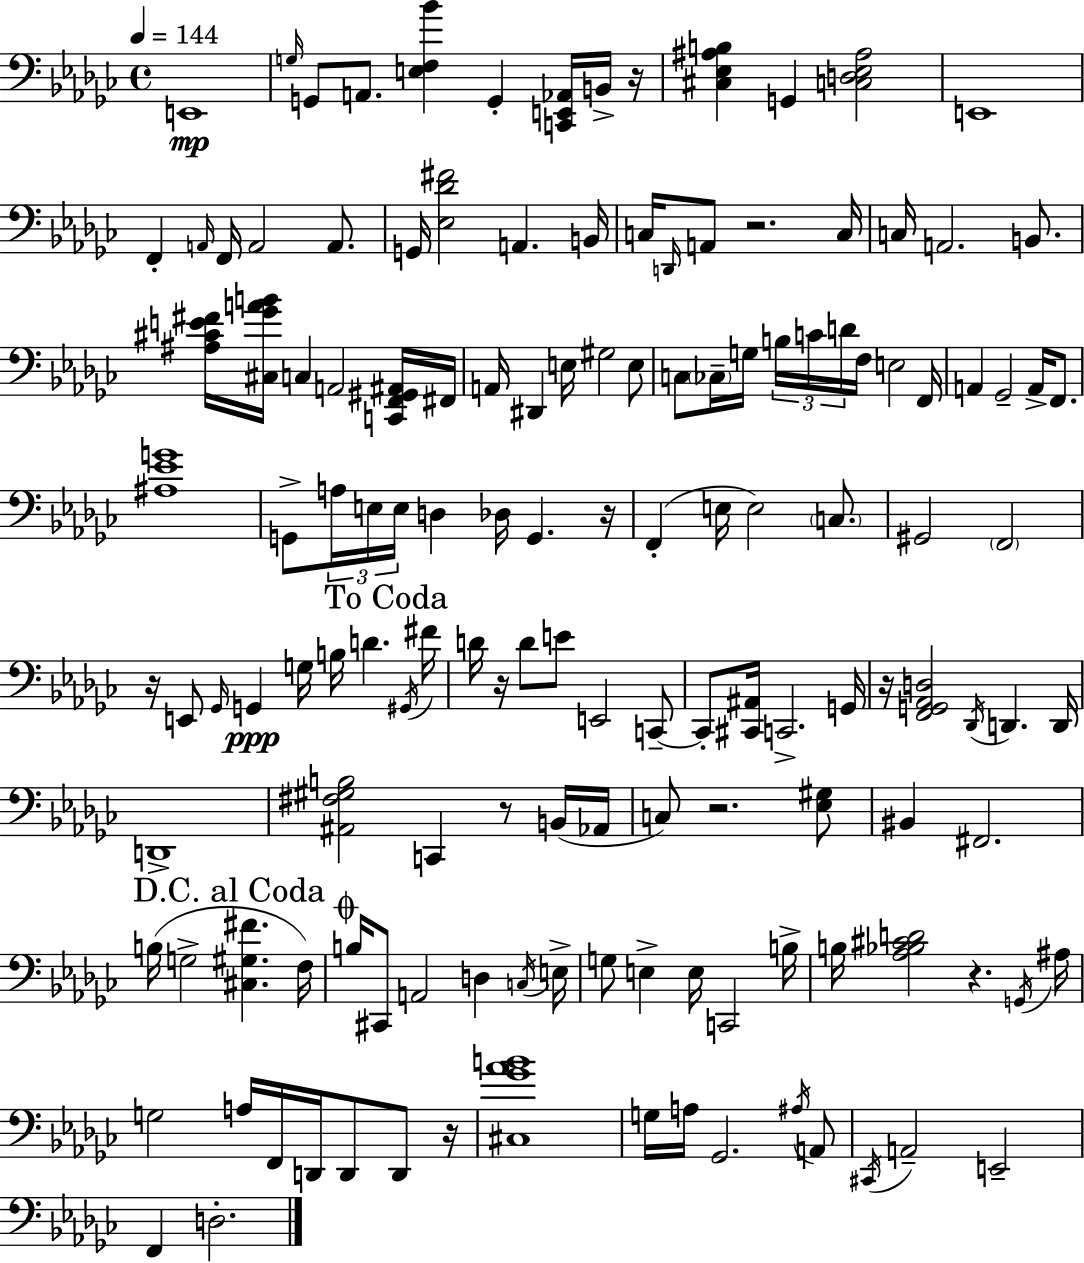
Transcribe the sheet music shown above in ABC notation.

X:1
T:
M:C
L:1/8
Q:1/4=144
K:Ebm clef=bass
!mp!=E,,8 | {=G,/2} =G,, =A,,3/2 [=E,F,B]2 .=G,,2 [=C,,=E,,_A,,]/2 !accent!=B,,/2 z/2 | [^C,E,^A,=B,]2 =G,,2 [=C,=D,E,^A,]4 | =E,,8 |
.F,,2 {=A,,/2} F,,/2 =A,,4 =A,,3/2 | =G,,/2 [E,D^F]4 =A,,3 =B,,/2 | =C,/2 {=D,,/2} =A,, z6 =C,/2 | =C,/2 =A,,6 =B,,3/2 |
[^A,^C=E^F]/2 [^C,G=A=B]/2 =C,2 =A,,4 [=C,,=F,,^G,,^A,,]/2 ^F,,/2 | =A,,/2 ^D,,2 =E,/2 ^G,4 =E, | =C, !tenuto!_C,/2 =G,/2 (3=B,/2 =C/2 =D/2 F,/2 =E,4 F,,/2 | =A,,2 !tenuto!G,,4 !accent!=A,,/2 F,,3/2 |
[^A,E=G]8 | !accent!=G,, (3=A,/2 =E,/2 =E,/2 =D,2 _D,/2 =G,,3 z/2 | (.F,,2 =E,/2 =E,4) =C,3/2 | ^G,,4 F,,4 |
z/2 =E,, {G,,/2} !ppp!=G,,2 =G,/2 =B,/2 =D3 {/^G,,/2} ^F/2 "^To Coda"| =D/2 z/2 =D =E =E,,4 !tenuto!=C,,- | .=C,, [^C,,^A,,]/2 !accent!=C,,6 =G,,/2 | z/2 [F,,=G,,A,,=D,]4 {/_D,,/2} =D,,3 =D,,/2 |
!accent!=D,,8 | [^A,,^F,^G,=B,]4 =C,,2 z (=B,,/2 _A,,/2 | =C,) z6 [E,^G,] | ^B,,2 ^F,,6 |
(=B,/2 !accent!=G,4 [^C,^G,^F]3 =F,/2) "^D.C. al Coda"| !coda!=B,/2 ^C,, =A,,4 =D,2 {/=C,/2} !accent!=E,/2 | =G, !accent!=E,2 =E,/2 =C,,4 !accent!=B,/2 | =B,/2 [A,_B,^C=D]4 z3 {/=G,,/2} ^A,/2 |
=G,4 =A,/2 F,,/2 =D,,/2 =D,, =D,, z/2 | [^C,GA=B]8 | =G,/2 =A,/2 _G,,6 {/^A,/2} =A,, | {/^C,,/2} !tenuto!=A,,4 !tenuto!=E,,4 |
F,,2 .=D,6 |]